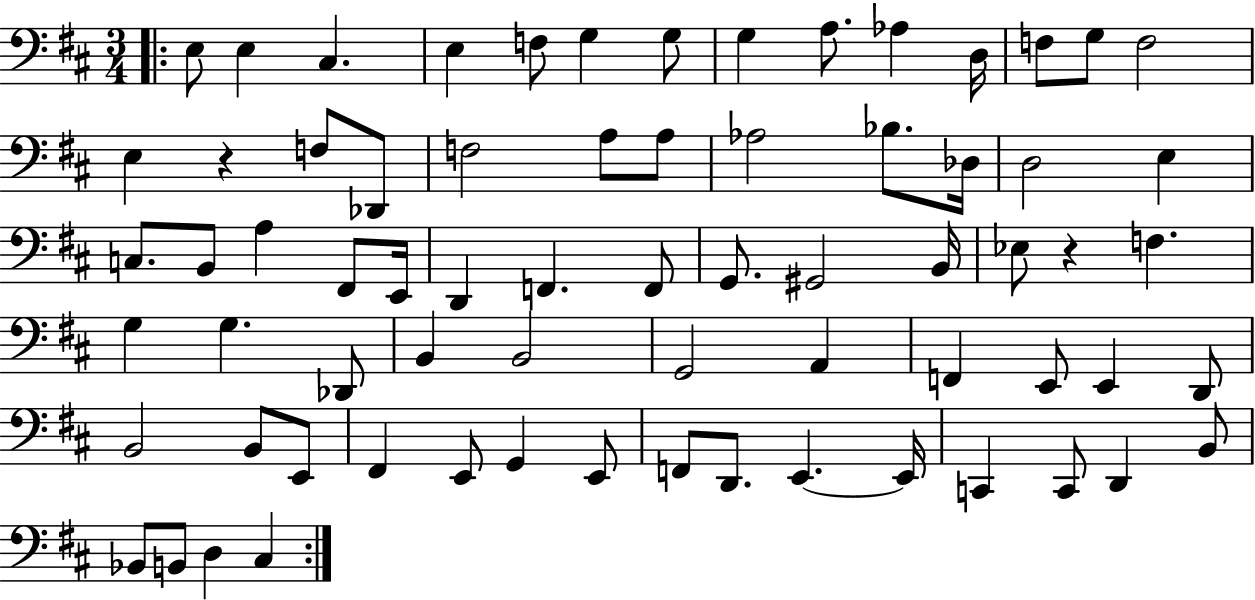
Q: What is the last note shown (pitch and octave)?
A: C#3